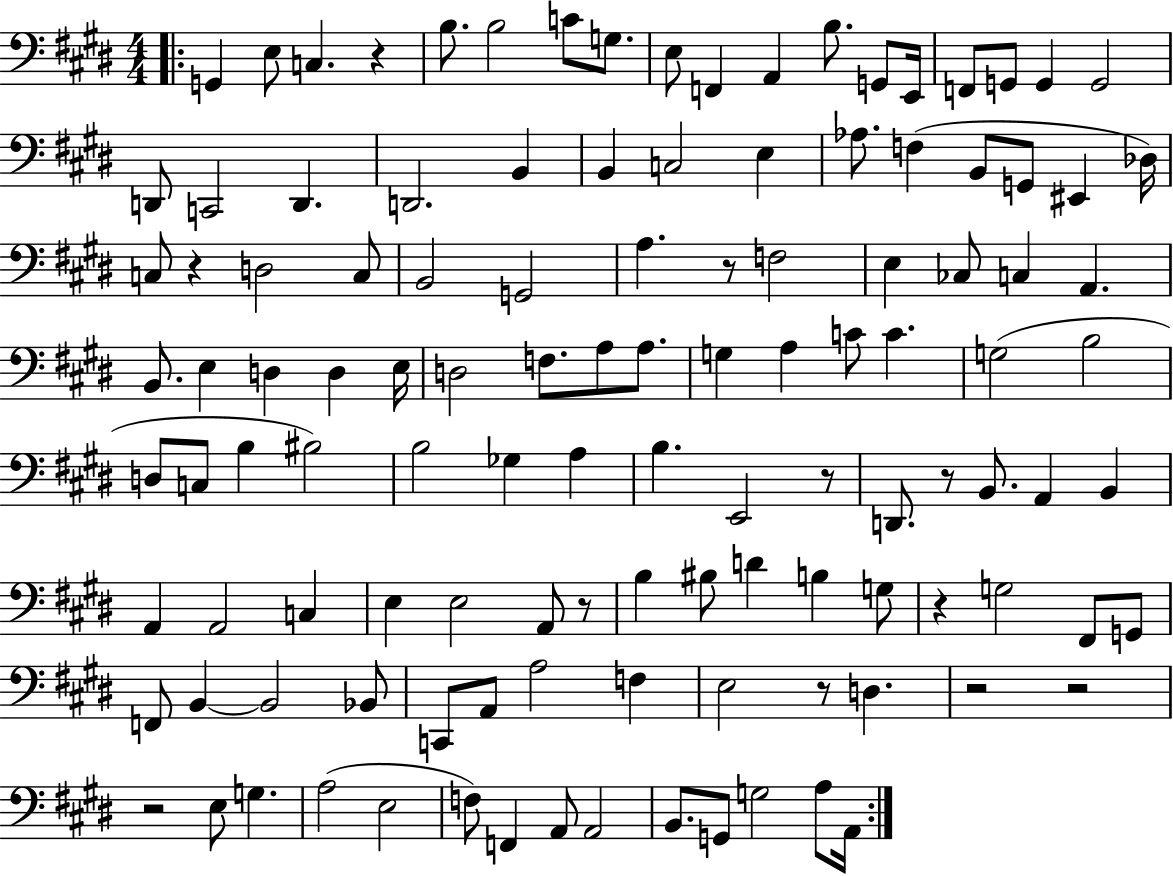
X:1
T:
M:4/4
L:1/8
K:E clef=bass
|: =G,,2 E, =C,3 z2 | B,3/2 B,4 =C =G,3/2 | E, =F,,2 A,,2 B,3/2 =G,, E,,/2 | =F,, =G,, =G,,2 =G,,4 |
=D,, =C,,4 =D,,3 | =D,,6 B,,2 | B,,2 =C,4 E,2 | _A,3/2 (=F,2 B,, =G,, ^E,,2 _D,/2) |
=C, z2 =D,4 =C, | B,,4 =G,,4 | A,3 z =F,4 | E,2 _C, =C,2 A,,3 |
B,,3/2 E,2 =D,2 =D,2 E,/2 | =D,4 =F,3/2 A, A,3/2 | =G,2 A,2 =C =C3 | (=G,4 B,4 |
=D, =C, B,2 ^B,4) | B,4 _G,2 A,2 | B,3 E,,4 z | =D,,3/2 z B,,3/2 A,,2 B,,2 |
A,,2 A,,4 =C,2 | E,2 E,4 A,, z | B,2 ^B, =D2 =B,2 =G, | z2 =G,4 F,, =G,, |
=F,, B,,2- B,,4 _B,, | =C,, A,, A,4 =F,2 | E,4 z =D,3 | z4 z4 |
z4 E, =G,3 | (A,4 E,4 | =F,) =F,,2 A,, A,,4 | B,,3/2 =G,, =G,4 A, A,,/2 :|